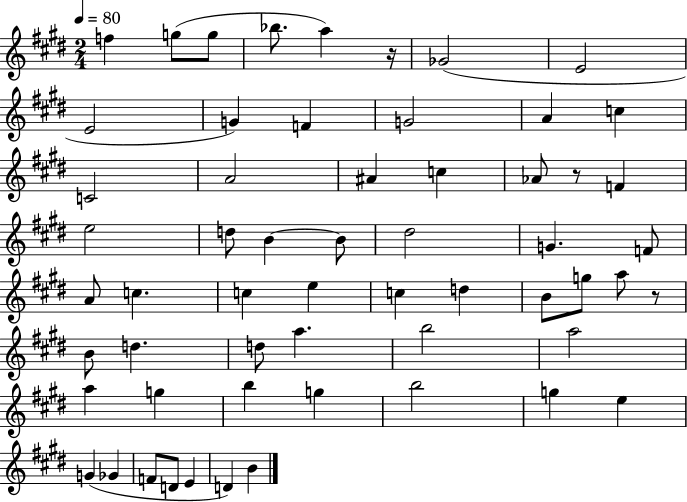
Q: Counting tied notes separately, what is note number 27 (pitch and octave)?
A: A4